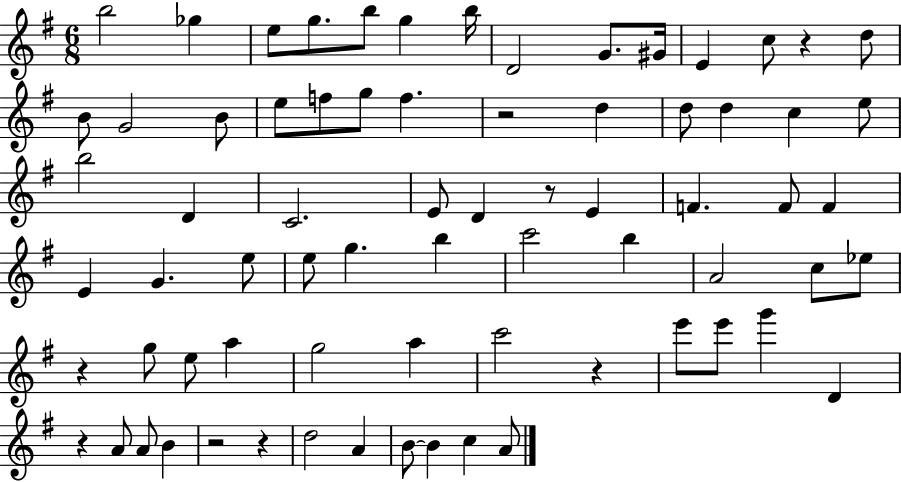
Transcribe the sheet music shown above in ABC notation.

X:1
T:
M:6/8
L:1/8
K:G
b4 _g2 | e g3/2 b g2 b/2 | D4 G3/2 ^G/2 | E2 c z2 d |
B G4 B | e =f g =f3 | z4 d2 | d d2 c2 e |
b4 D2 | C6 | E D2 z E2 | =F3 =F =F2 |
E2 G3 e | e g3 b2 | c'4 b2 | A4 c _e |
z2 g e a2 | g4 a2 | c'4 z2 | e' e' g'2 D2 |
z2 A A B2 | z4 z2 | d4 A2 | B- B2 c2 A |]